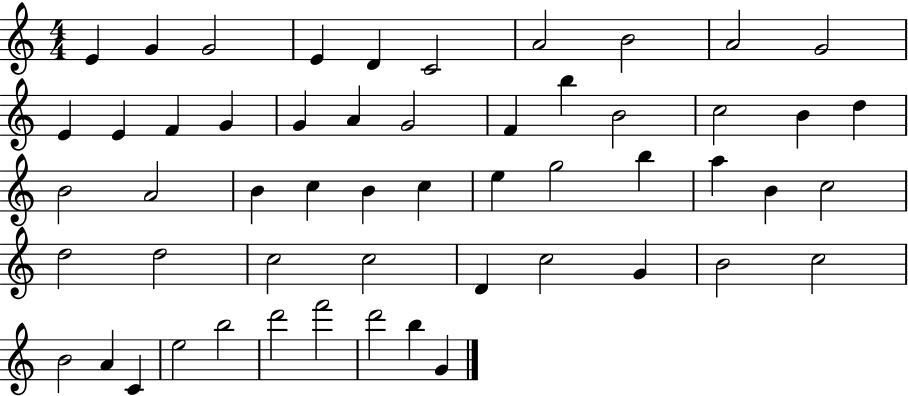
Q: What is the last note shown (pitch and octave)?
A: G4